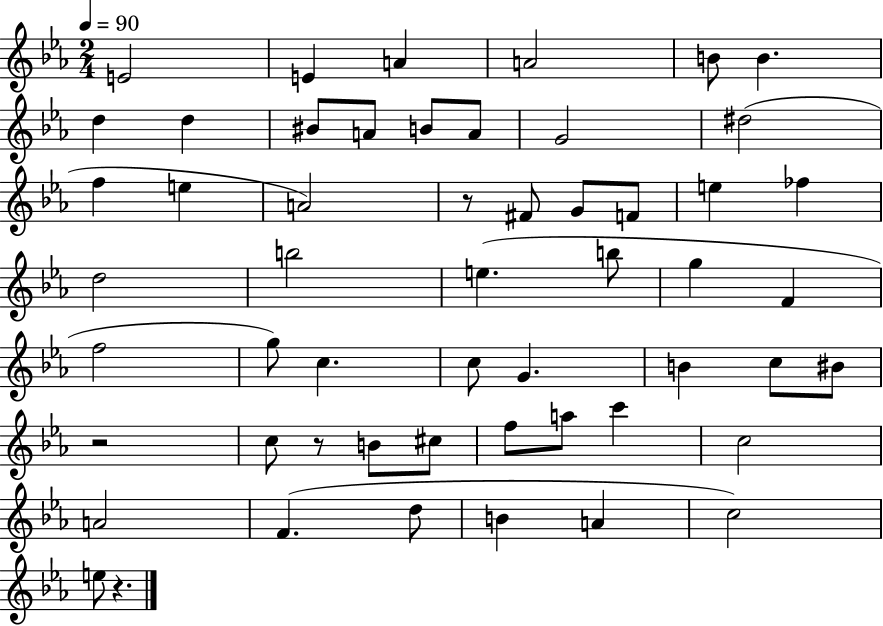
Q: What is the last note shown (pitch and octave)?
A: E5